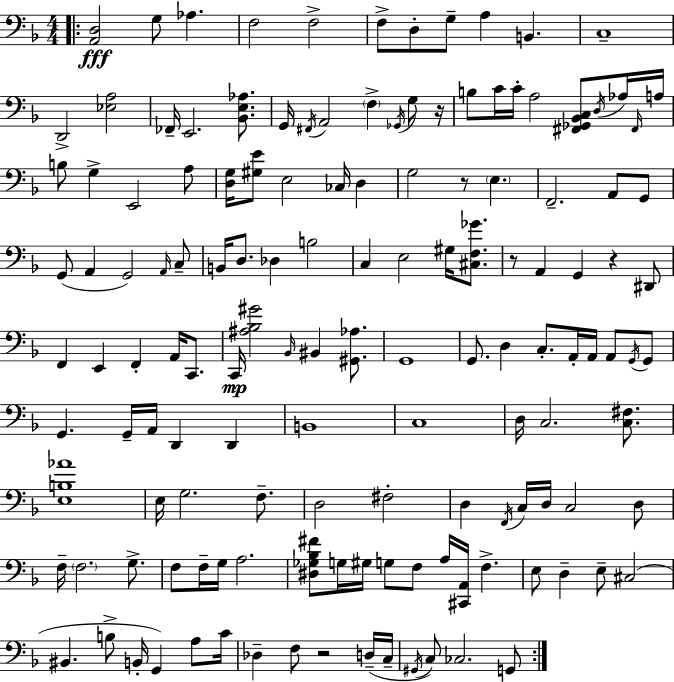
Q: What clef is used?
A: bass